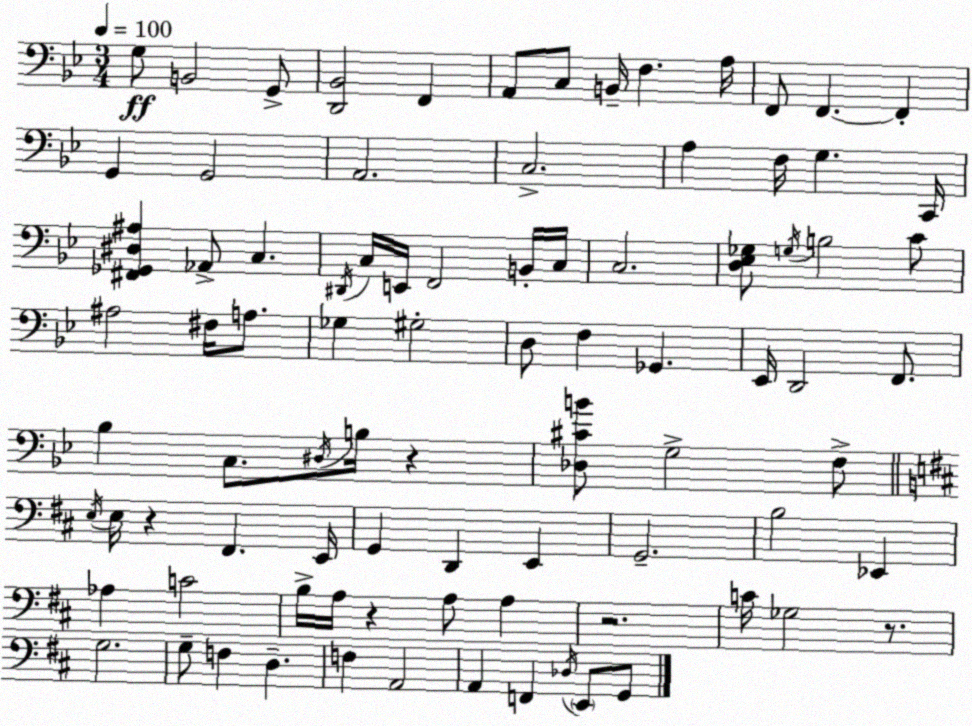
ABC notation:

X:1
T:
M:3/4
L:1/8
Q:1/4=100
K:Gm clef=bass
!ff!G, =B,,4 !accent!G,, | [D,,B,,]4 F,,2 | A,, C, !tenuto!=B,,/2 F,3 A,/2 | F,, F,,3- .F,,2 |
G,,2 G,,4 | A,,6 | !accent!C,6 | A,2 F,/2 G,3 C,,/2 |
[^F,,_G,,^D,^A,]2 !accent!_A,, C,3 | {/^D,,/2} C,/2 =E,,/2 F,,4 .=B,,/2 C,/2 | C,6 | [D,E,_G,] {/=G,/2} =B,4 C |
^A,4 ^F,/2 =A,3/2 | _G,2 .^G,4 | D, F,2 _G,,3 | E,,/2 D,,4 F,,3/2 |
B,2 C,3/2 {/^D,/2} =B,/2 z2 | [_D,^C=B] !accent!G,4 !accent!F, ||
K:Bm clef=bass
{/E,/2} E,/2 z2 F,,3 E,,/2 | G,,2 D,,2 E,,2 | !tenuto!G,,6 | B,4 _E,,2 |
_A,2 =C4 | !accent!B,/2 A,/2 z2 A, A,2 | z6 | =C/2 _G,4 z3/2 |
G,6 | !tenuto!G, =F,2 !tenuto!D,3 | =F,2 A,,4 | A,,2 =F,,2 {/_D,/2} E,, G,, |]